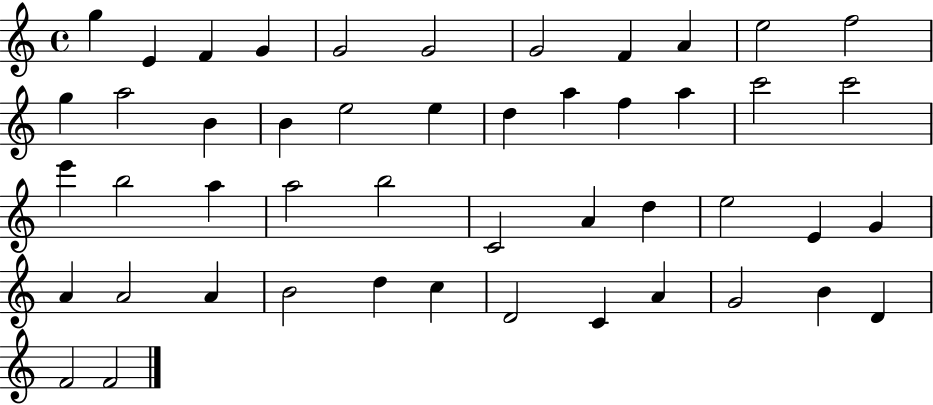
G5/q E4/q F4/q G4/q G4/h G4/h G4/h F4/q A4/q E5/h F5/h G5/q A5/h B4/q B4/q E5/h E5/q D5/q A5/q F5/q A5/q C6/h C6/h E6/q B5/h A5/q A5/h B5/h C4/h A4/q D5/q E5/h E4/q G4/q A4/q A4/h A4/q B4/h D5/q C5/q D4/h C4/q A4/q G4/h B4/q D4/q F4/h F4/h